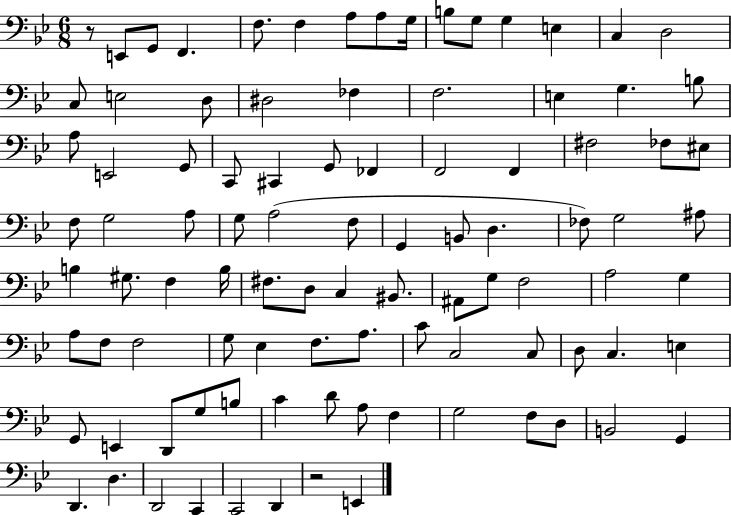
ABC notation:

X:1
T:
M:6/8
L:1/8
K:Bb clef=bass
z =E,, G,, F,,3 | F,3/2 F,2 A, A, G,/2 | =B, G, G,2 =E,2 | C,2 D,4 |
C, =E,4 D, | ^D,4 _F,2 | F,6 | =E,2 G,3 =B, |
A, =E,,4 G,, | C,, ^C,,2 G,, _F,,2 | F,,4 F,,2 | ^F,4 _F, ^E, |
F, G,4 A, | G, (A,4 F, | G,,2 =B,, D,3 | _F,) G,4 ^A, |
=B,2 ^G,3/2 F,2 =B,/2 | ^F,3/2 D, C,2 ^B,,3/2 | ^A,, G, F,4 | A,4 G,2 |
A, F, F,4 | G, E,2 F,3/2 A,3/2 | C C,4 C, | D, C,3 =E,2 |
G,, =E,,2 D,, G, =B, | C2 D A, F,2 | G,4 F, D, | =B,,4 G,,2 |
D,,3 D,3 | D,,4 C,,2 | C,,4 D,,2 | z4 =E,,2 |]